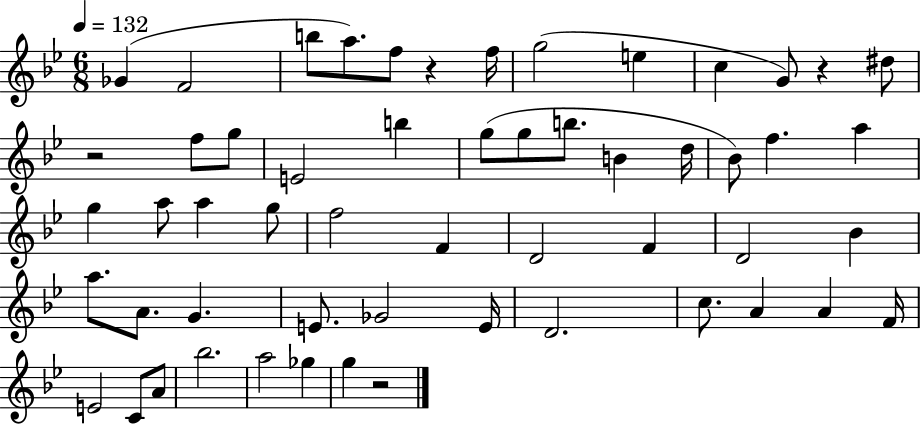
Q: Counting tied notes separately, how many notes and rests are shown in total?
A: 55